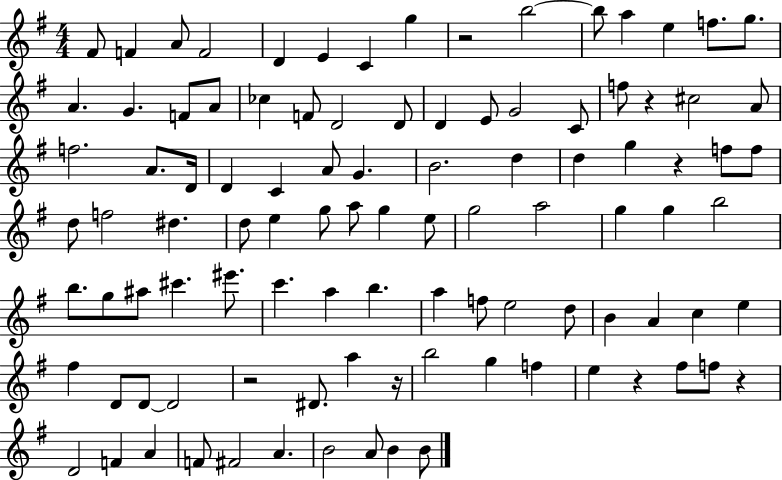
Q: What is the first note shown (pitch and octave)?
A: F#4